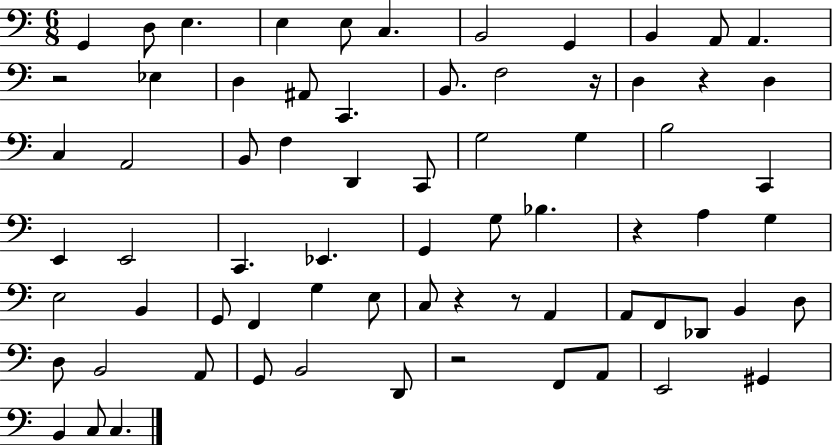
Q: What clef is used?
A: bass